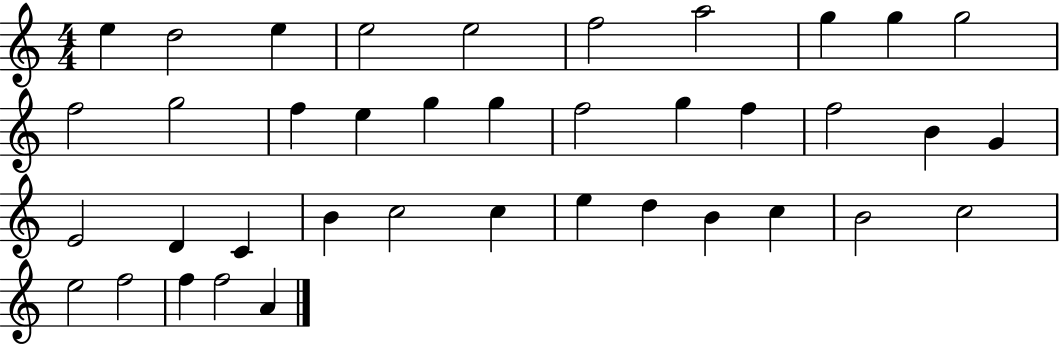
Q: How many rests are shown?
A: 0